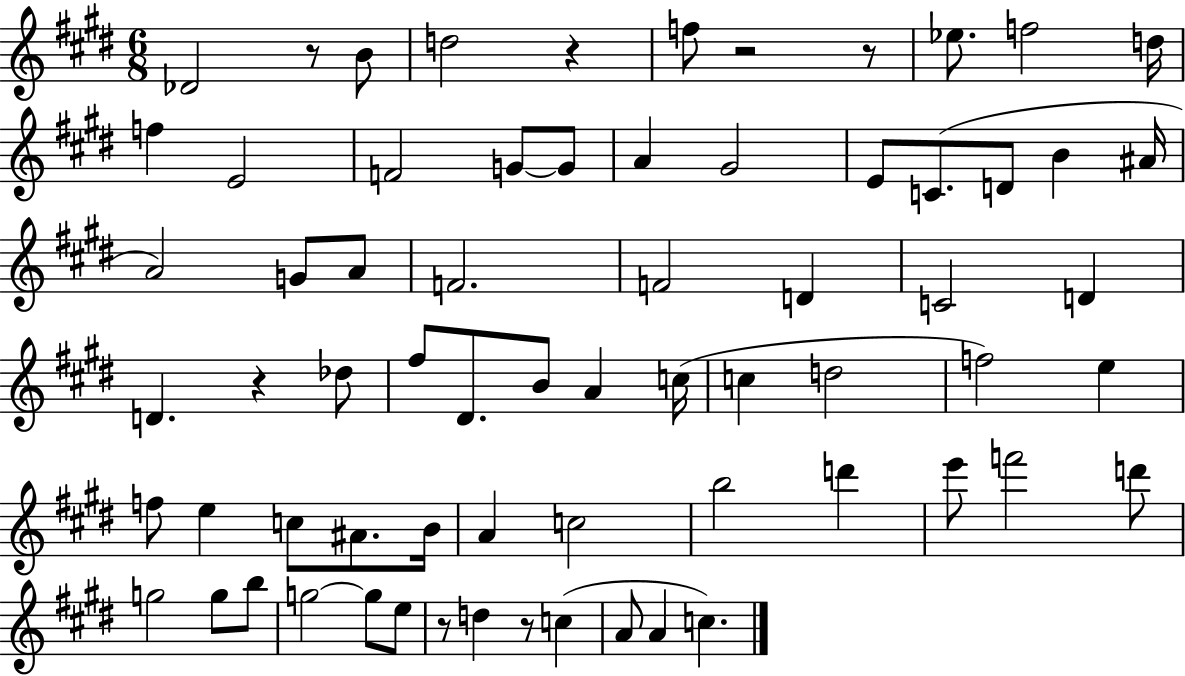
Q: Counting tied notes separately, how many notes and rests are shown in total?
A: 68